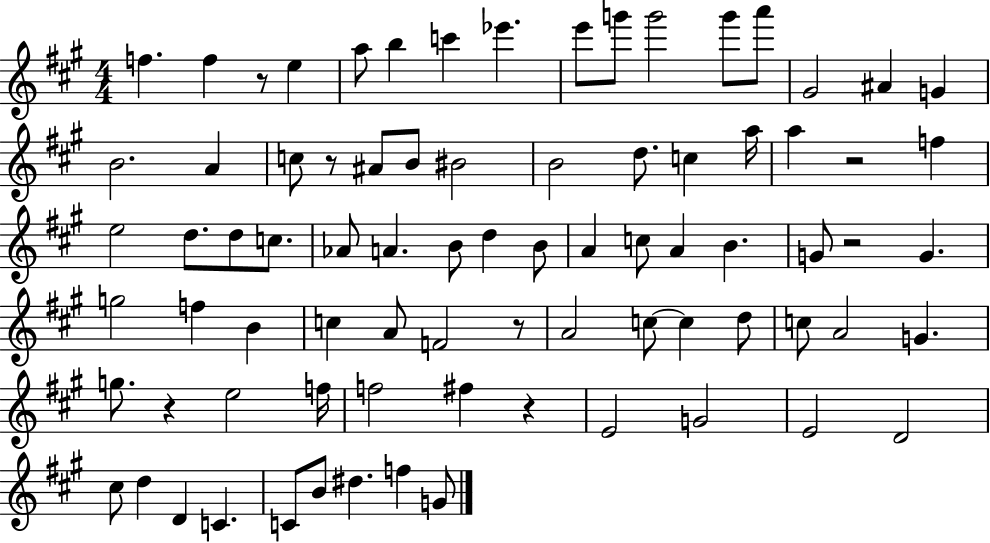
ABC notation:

X:1
T:
M:4/4
L:1/8
K:A
=f3 =f2 z e2 | a b2 =c'2 _e'3 | e' =g' =g'4 =g' a' | G4 ^A2 =G2 |
B6 A2 | =c z ^A B ^B4 | B4 d3/2 =c2 a/2 | a2 z4 =f2 |
e4 d3/2 d =c3/2 | _A =A3 B d2 B | A2 =c A2 B3 | =G z4 =G3 |
=g4 =f2 B2 | =c2 A =F4 z | A4 =c- =c2 d | =c A4 =G3 |
=g3/2 z2 e4 =f/2 | =f4 ^f2 z2 | E4 =G4 | E4 D4 |
c d2 D2 =C3 | =C B ^d3 =f2 =G |]